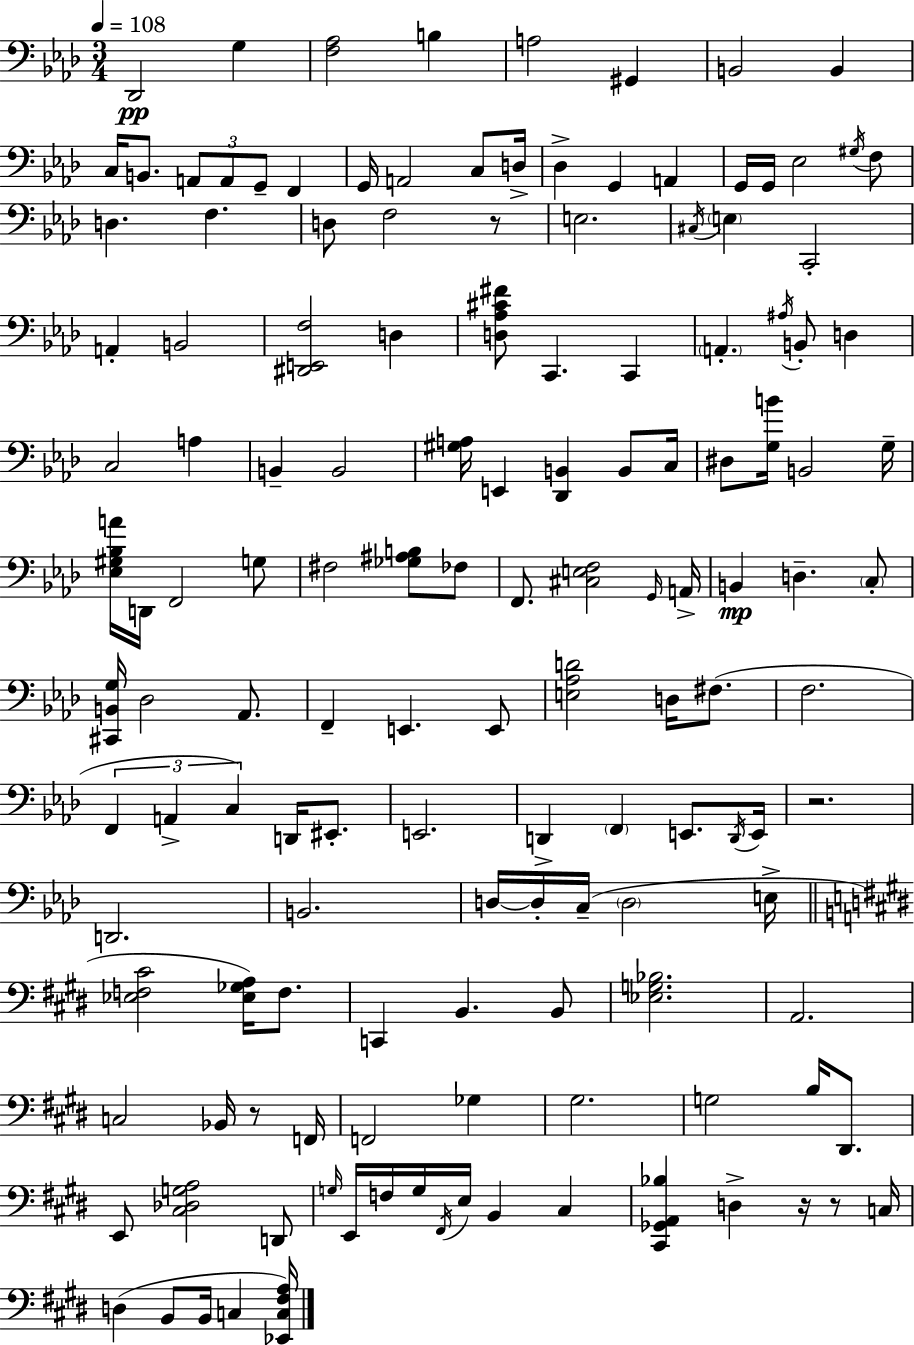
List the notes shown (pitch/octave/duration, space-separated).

Db2/h G3/q [F3,Ab3]/h B3/q A3/h G#2/q B2/h B2/q C3/s B2/e. 3(A2/e A2/e G2/e) F2/q G2/s A2/h C3/e D3/s Db3/q G2/q A2/q G2/s G2/s Eb3/h {G#3/s} F3/e D3/q. F3/q. D3/e F3/h R/e E3/h. {C#3/s} E3/q C2/h A2/q B2/h [D#2,E2,F3]/h D3/q [D3,Ab3,C#4,F#4]/e C2/q. C2/q A2/q. {A#3/s} B2/e D3/q C3/h A3/q B2/q B2/h [G#3,A3]/s E2/q [Db2,B2]/q B2/e C3/s D#3/e [G3,B4]/s B2/h G3/s [Eb3,G#3,Bb3,A4]/s D2/s F2/h G3/e F#3/h [Gb3,A#3,B3]/e Fb3/e F2/e. [C#3,E3,F3]/h {G2/s} A2/s B2/q D3/q. C3/e [C#2,B2,G3]/s Db3/h Ab2/e. F2/q E2/q. E2/e [E3,Ab3,D4]/h D3/s F#3/e. F3/h. 3(F2/q A2/q C3/q) D2/s E#2/e. E2/h. D2/q F2/q E2/e. {D2/s} E2/s R/h. D2/h. B2/h. D3/s D3/s C3/s D3/h E3/s [Eb3,F3,C#4]/h [Eb3,Gb3,A3]/s F3/e. C2/q B2/q. B2/e [Eb3,G3,Bb3]/h. A2/h. C3/h Bb2/s R/e F2/s F2/h Gb3/q G#3/h. G3/h B3/s D#2/e. E2/e [C#3,Db3,G3,A3]/h D2/e {G3/s} E2/s F3/s G3/s {F#2/s} E3/s B2/q C#3/q [C#2,Gb2,A2,Bb3]/q D3/q R/s R/e C3/s D3/q B2/e B2/s C3/q [Eb2,C3,F#3,A3]/s